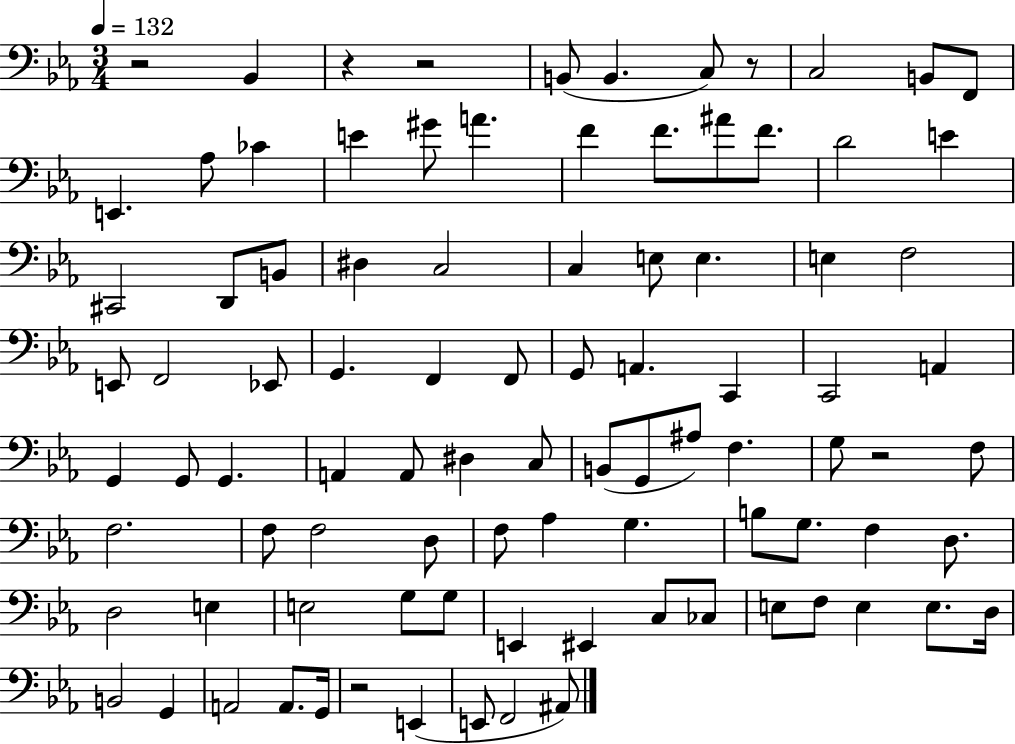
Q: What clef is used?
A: bass